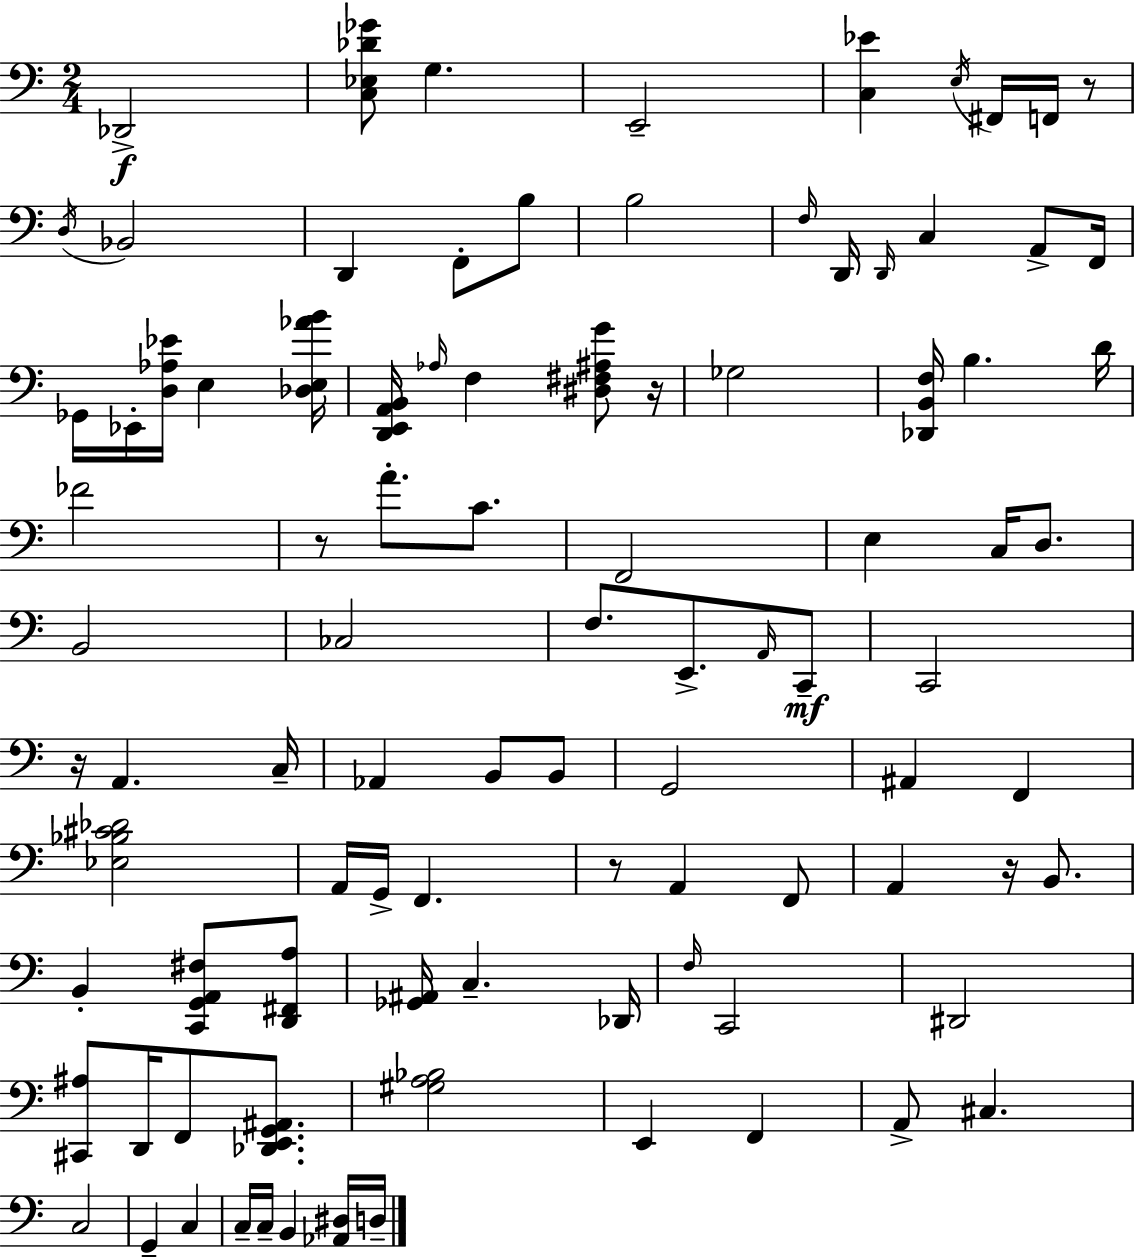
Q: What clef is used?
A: bass